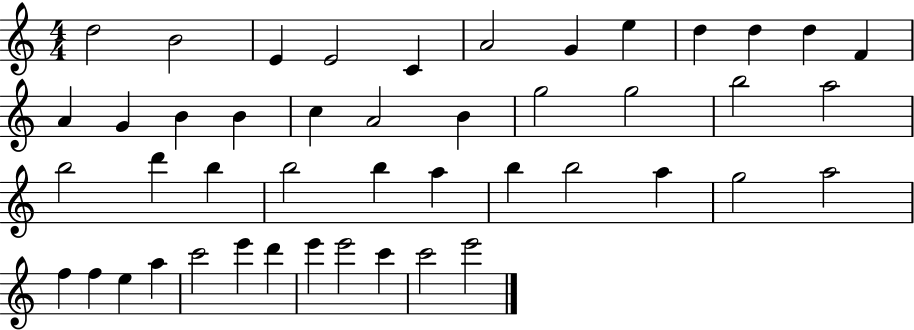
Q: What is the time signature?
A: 4/4